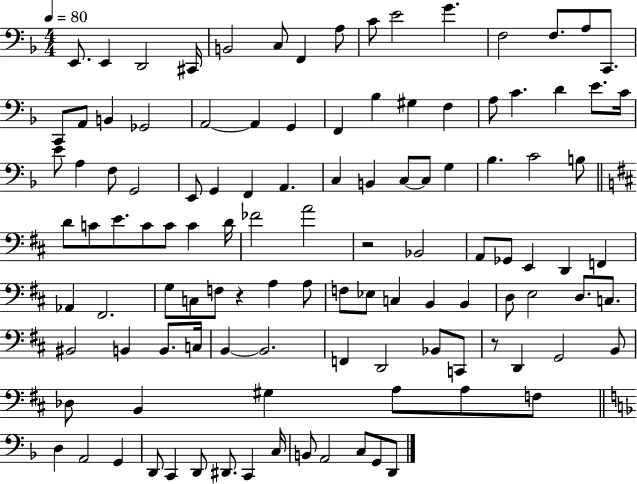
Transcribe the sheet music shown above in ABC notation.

X:1
T:
M:4/4
L:1/8
Q:1/4=80
K:F clef=bass
E,,3/2 E,,2 D,,4 ^C,,/2 | =B,,4 C, F,,2 A, | C E4 G3 | F,4 F,3/2 A, C,,3/2 |
C,, A,, =B,,2 _G,,4 | A,,4- A,,2 G,,2 | F,,2 B,2 ^G,2 F,2 | A, C3 D2 E3/2 C/2 |
E A,2 F, G,,4 | E,, G,,2 F,,2 A,,3 | C,2 =B,,2 C,- C, G,2 | B,3 C4 =B, ||
K:D clef=bass
D =C E3/2 =C =C =C2 D/2 | _F4 A4 | z4 _B,,4 | A,, _G,, E,,2 D,,2 =F,,2 |
_A,,2 F,,6 | G, =C, =F, z2 A,2 A, | =F, _E, =C,2 B,,2 B,,2 | D, E,4 D,3/2 =C,3/2 |
^B,,4 =B,,2 =B,,3/2 =C,/2 | B,,2- B,,6 | =F,,2 D,,4 _B,, =C,, | z D,,2 G,,4 B,, |
_D, B,,2 ^G,2 A, A, =F, ||
K:Dm clef=bass
D,2 A,,4 G,,2 | D,, C,,2 D,, ^D,,3/2 C,,2 C,/2 | =B,, A,,4 C, G,, D,, |]